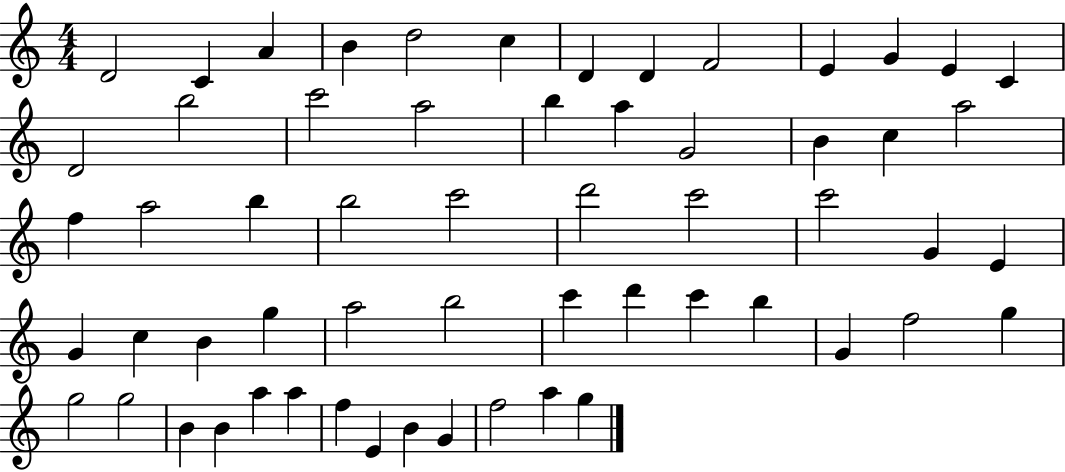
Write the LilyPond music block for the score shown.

{
  \clef treble
  \numericTimeSignature
  \time 4/4
  \key c \major
  d'2 c'4 a'4 | b'4 d''2 c''4 | d'4 d'4 f'2 | e'4 g'4 e'4 c'4 | \break d'2 b''2 | c'''2 a''2 | b''4 a''4 g'2 | b'4 c''4 a''2 | \break f''4 a''2 b''4 | b''2 c'''2 | d'''2 c'''2 | c'''2 g'4 e'4 | \break g'4 c''4 b'4 g''4 | a''2 b''2 | c'''4 d'''4 c'''4 b''4 | g'4 f''2 g''4 | \break g''2 g''2 | b'4 b'4 a''4 a''4 | f''4 e'4 b'4 g'4 | f''2 a''4 g''4 | \break \bar "|."
}